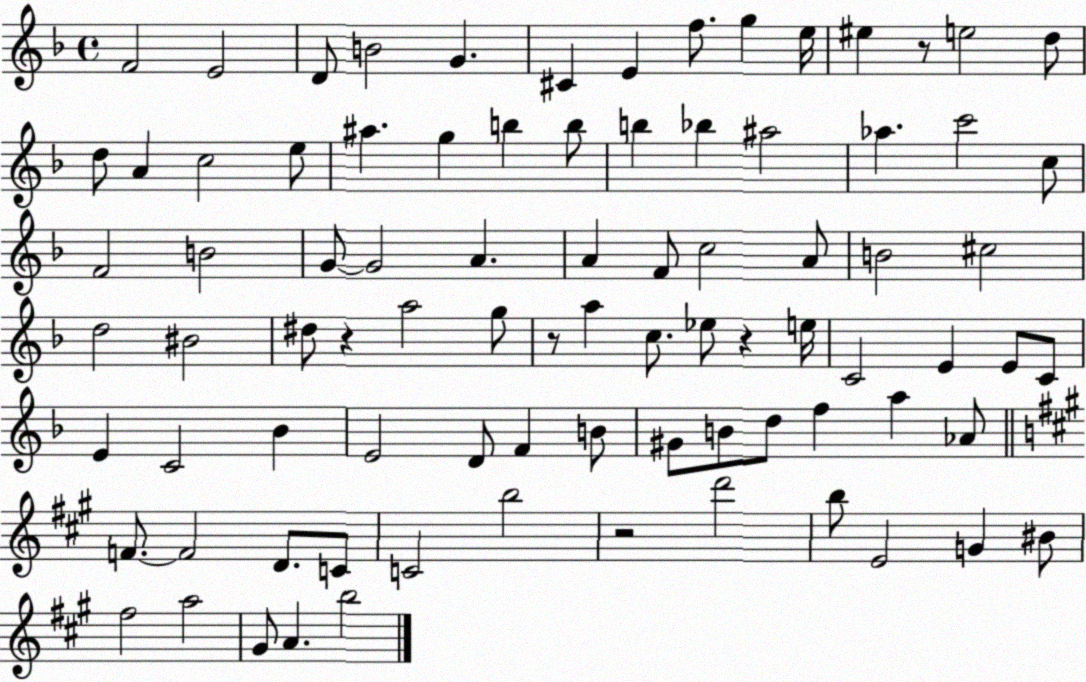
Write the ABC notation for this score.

X:1
T:
M:C
L:1/8
K:F
F4 E4 | D =B4 G3 | ^C2 E2 f3/2 g2 e/2 | ^e2 z =e4 d |
d A2 c4 e | ^a3 g2 =b2 =b | =b2 _b2 ^a4 | _a3 c'4 c |
F4 =B4 | G- G4 A3 | A2 F c4 A | =B4 ^c4 |
d4 ^B4 | ^d z2 a4 g | z a2 c3/2 _e z2 =e/2 | C4 E2 E C |
E2 C4 B2 | E4 D F2 =B | ^G =B d f2 a2 _A ||
K:A
=F3/2- =F4 D3/2 =C | =C4 b4 | z4 d'4 | b E4 =G2 ^B |
f4 a4 | G A3 b4 |]